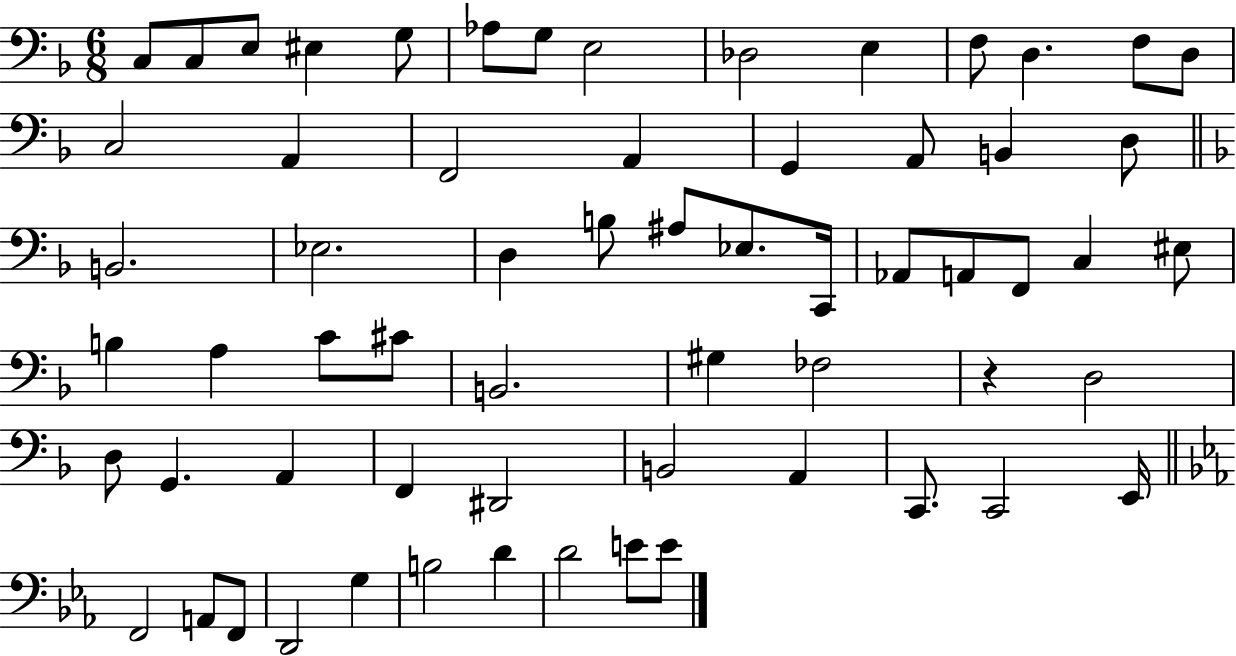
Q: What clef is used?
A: bass